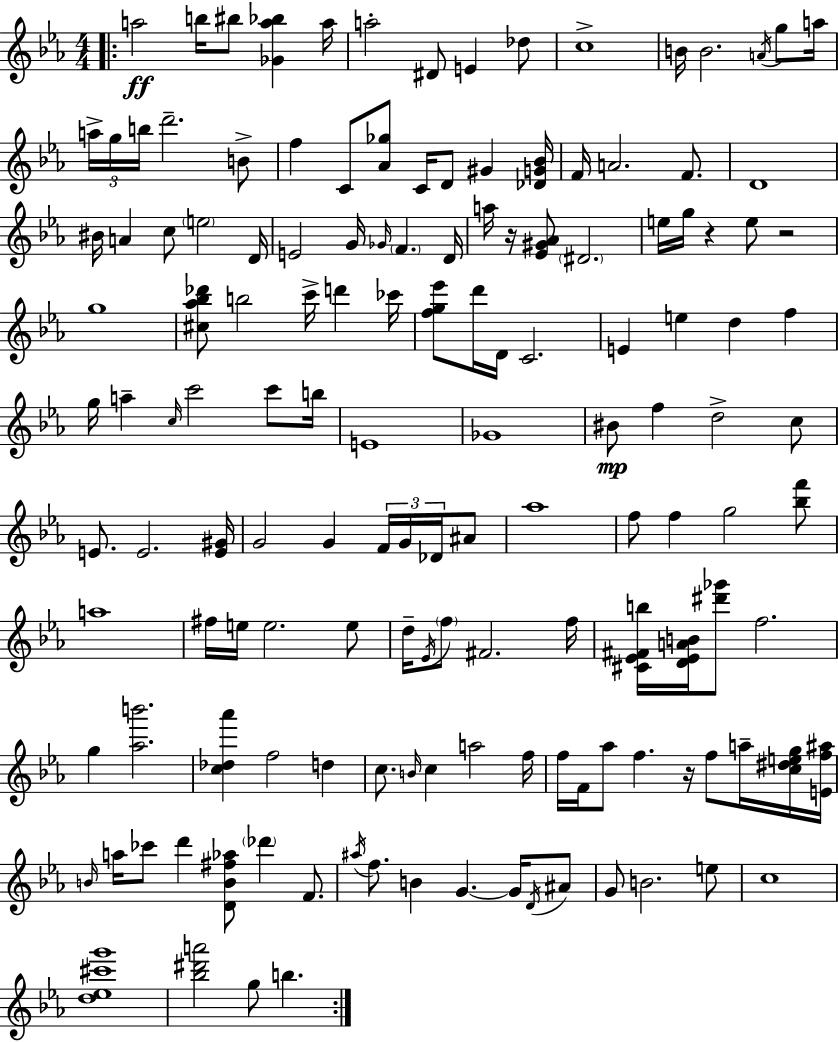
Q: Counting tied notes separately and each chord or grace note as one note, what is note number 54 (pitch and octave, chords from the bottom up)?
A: [F5,G5,Eb6]